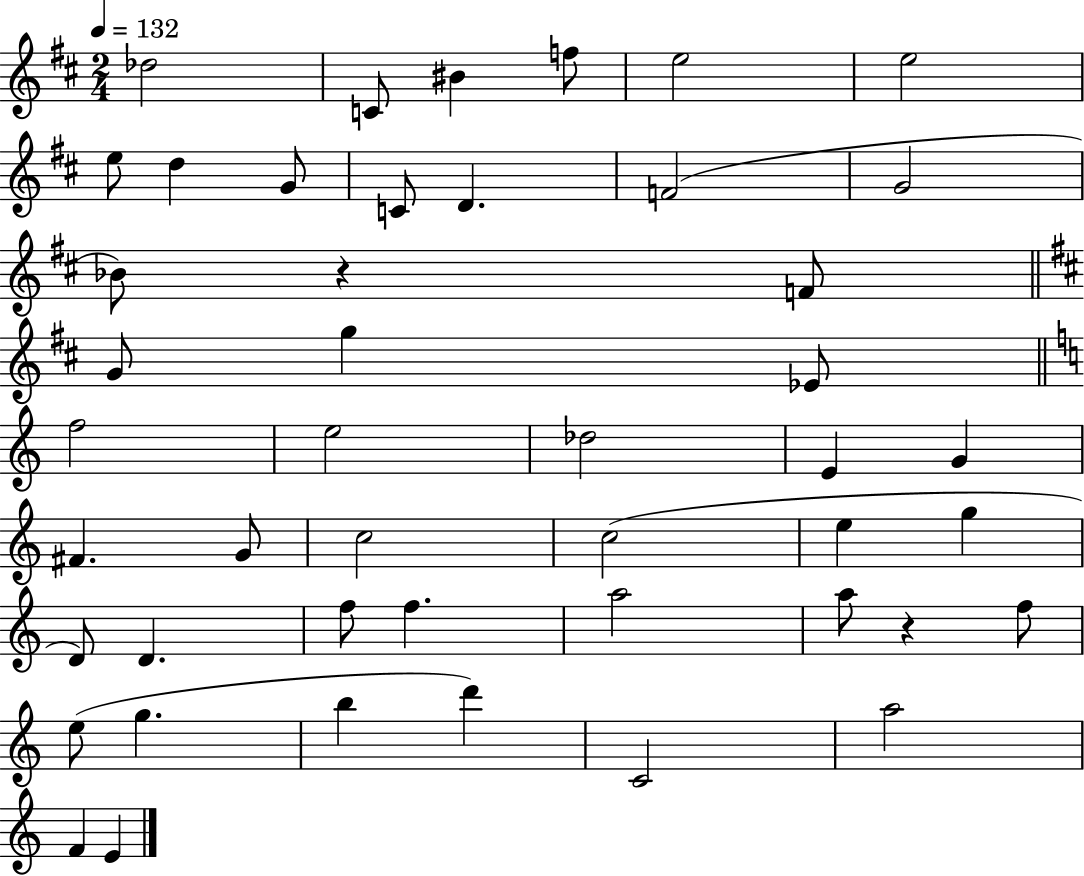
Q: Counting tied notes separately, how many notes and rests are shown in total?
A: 46